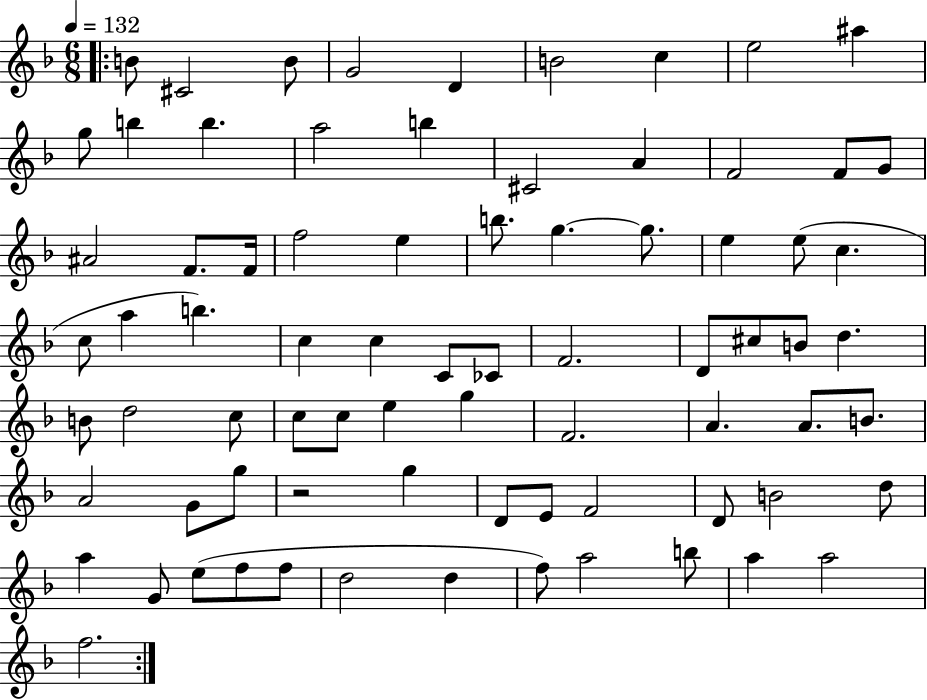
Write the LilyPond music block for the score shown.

{
  \clef treble
  \numericTimeSignature
  \time 6/8
  \key f \major
  \tempo 4 = 132
  \repeat volta 2 { \bar ".|:" b'8 cis'2 b'8 | g'2 d'4 | b'2 c''4 | e''2 ais''4 | \break g''8 b''4 b''4. | a''2 b''4 | cis'2 a'4 | f'2 f'8 g'8 | \break ais'2 f'8. f'16 | f''2 e''4 | b''8. g''4.~ g''8. | e''4 e''8( c''4. | \break c''8 a''4 b''4.) | c''4 c''4 c'8 ces'8 | f'2. | d'8 cis''8 b'8 d''4. | \break b'8 d''2 c''8 | c''8 c''8 e''4 g''4 | f'2. | a'4. a'8. b'8. | \break a'2 g'8 g''8 | r2 g''4 | d'8 e'8 f'2 | d'8 b'2 d''8 | \break a''4 g'8 e''8( f''8 f''8 | d''2 d''4 | f''8) a''2 b''8 | a''4 a''2 | \break f''2. | }
}